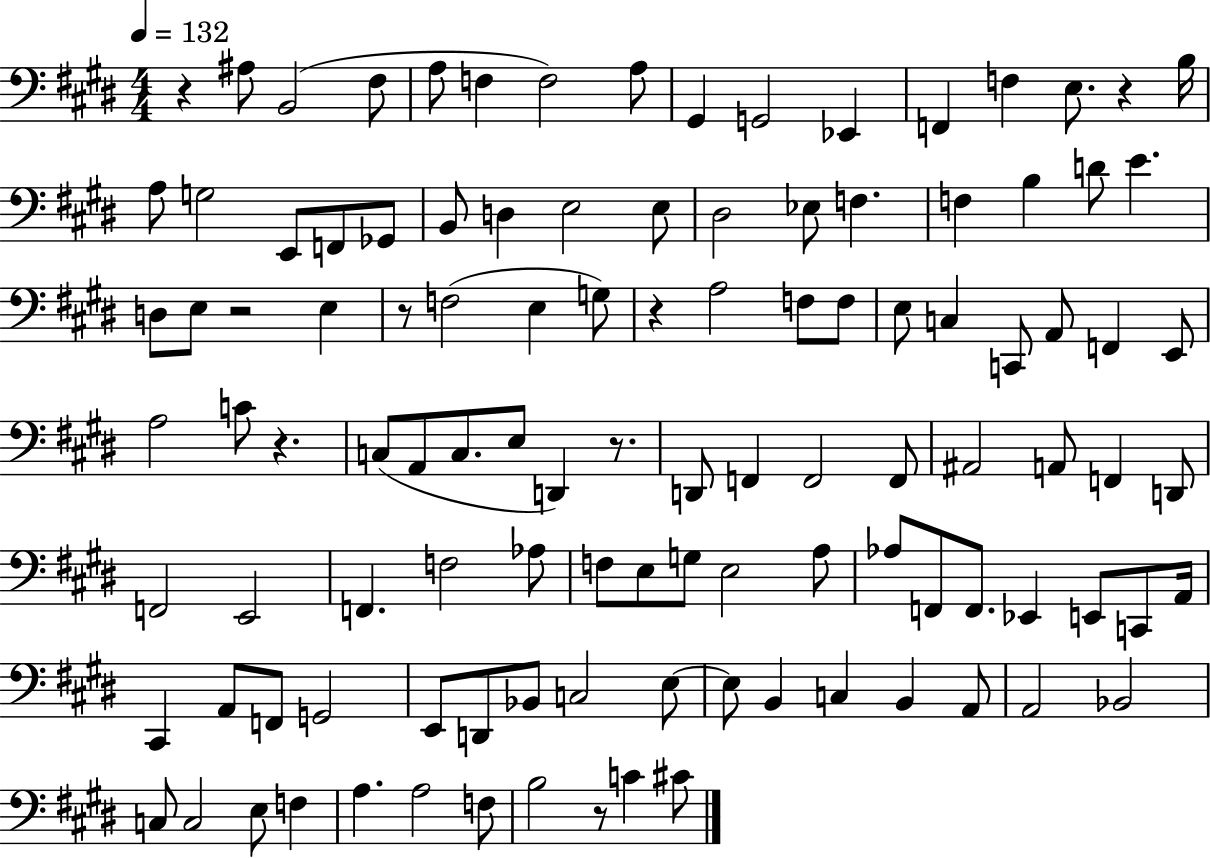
{
  \clef bass
  \numericTimeSignature
  \time 4/4
  \key e \major
  \tempo 4 = 132
  r4 ais8 b,2( fis8 | a8 f4 f2) a8 | gis,4 g,2 ees,4 | f,4 f4 e8. r4 b16 | \break a8 g2 e,8 f,8 ges,8 | b,8 d4 e2 e8 | dis2 ees8 f4. | f4 b4 d'8 e'4. | \break d8 e8 r2 e4 | r8 f2( e4 g8) | r4 a2 f8 f8 | e8 c4 c,8 a,8 f,4 e,8 | \break a2 c'8 r4. | c8( a,8 c8. e8 d,4) r8. | d,8 f,4 f,2 f,8 | ais,2 a,8 f,4 d,8 | \break f,2 e,2 | f,4. f2 aes8 | f8 e8 g8 e2 a8 | aes8 f,8 f,8. ees,4 e,8 c,8 a,16 | \break cis,4 a,8 f,8 g,2 | e,8 d,8 bes,8 c2 e8~ | e8 b,4 c4 b,4 a,8 | a,2 bes,2 | \break c8 c2 e8 f4 | a4. a2 f8 | b2 r8 c'4 cis'8 | \bar "|."
}